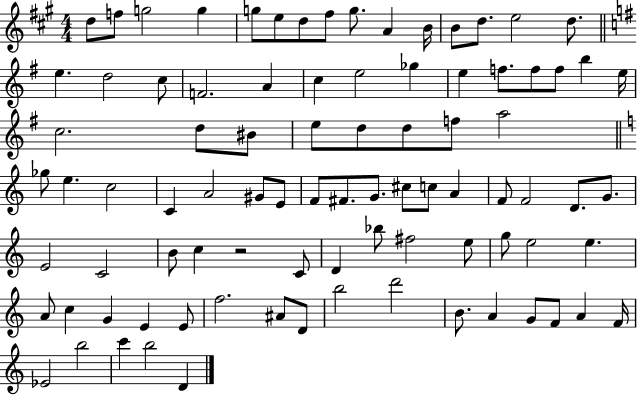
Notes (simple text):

D5/e F5/e G5/h G5/q G5/e E5/e D5/e F#5/e G5/e. A4/q B4/s B4/e D5/e. E5/h D5/e. E5/q. D5/h C5/e F4/h. A4/q C5/q E5/h Gb5/q E5/q F5/e. F5/e F5/e B5/q E5/s C5/h. D5/e B#4/e E5/e D5/e D5/e F5/e A5/h Gb5/e E5/q. C5/h C4/q A4/h G#4/e E4/e F4/e F#4/e. G4/e. C#5/e C5/e A4/q F4/e F4/h D4/e. G4/e. E4/h C4/h B4/e C5/q R/h C4/e D4/q Bb5/e F#5/h E5/e G5/e E5/h E5/q. A4/e C5/q G4/q E4/q E4/e F5/h. A#4/e D4/e B5/h D6/h B4/e. A4/q G4/e F4/e A4/q F4/s Eb4/h B5/h C6/q B5/h D4/q